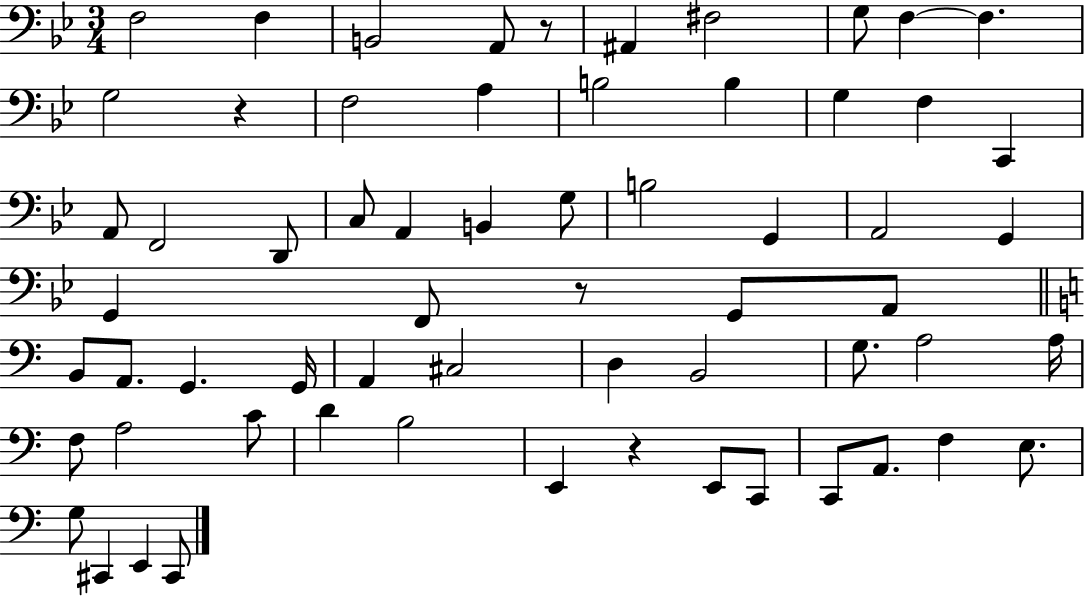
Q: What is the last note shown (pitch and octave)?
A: C#2